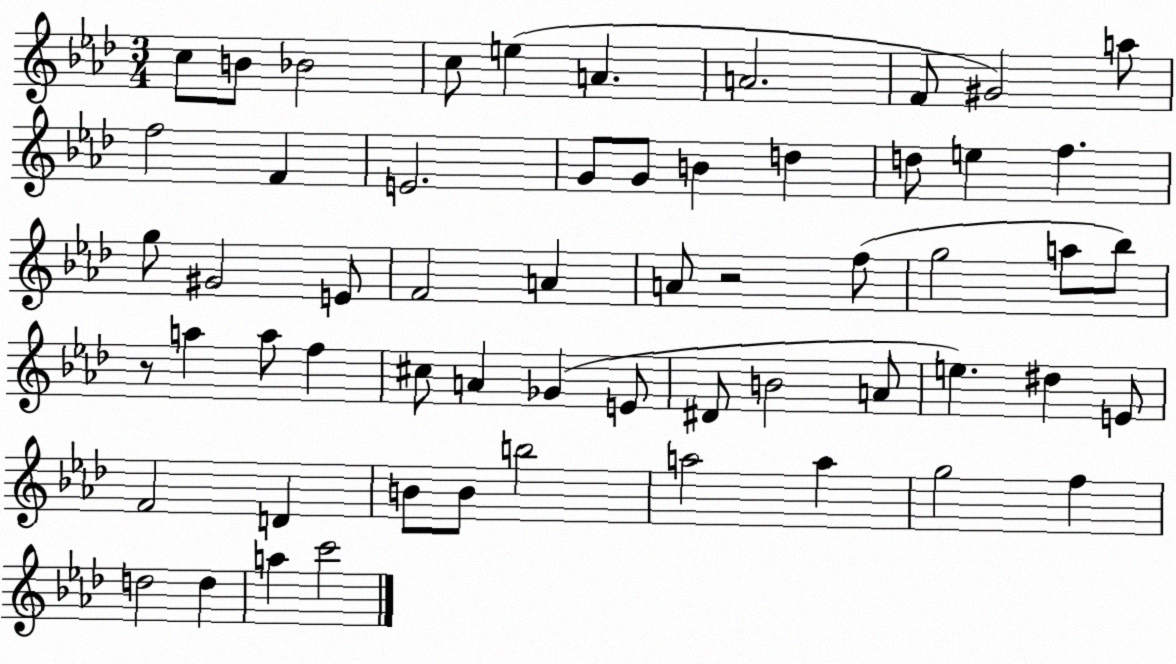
X:1
T:
M:3/4
L:1/8
K:Ab
c =B _B4 | c (=e2 =A3 | =A6 | F ^G4) =a |
f4 F2 | =E6 | G G =B2 =d2 | =d =e2 f3 |
g ^G4 =E | F4 =A2 | =A z4 (f | g4 =a b) |
z =a2 =a f2 | ^c =A2 (_G2 =E | ^D =B4 =A | =e3) ^d2 =E |
F4 =D2 | =B =B =b4 | =a4 =a2 | g4 f2 |
=d4 =d2 | =a2 c'4 |]